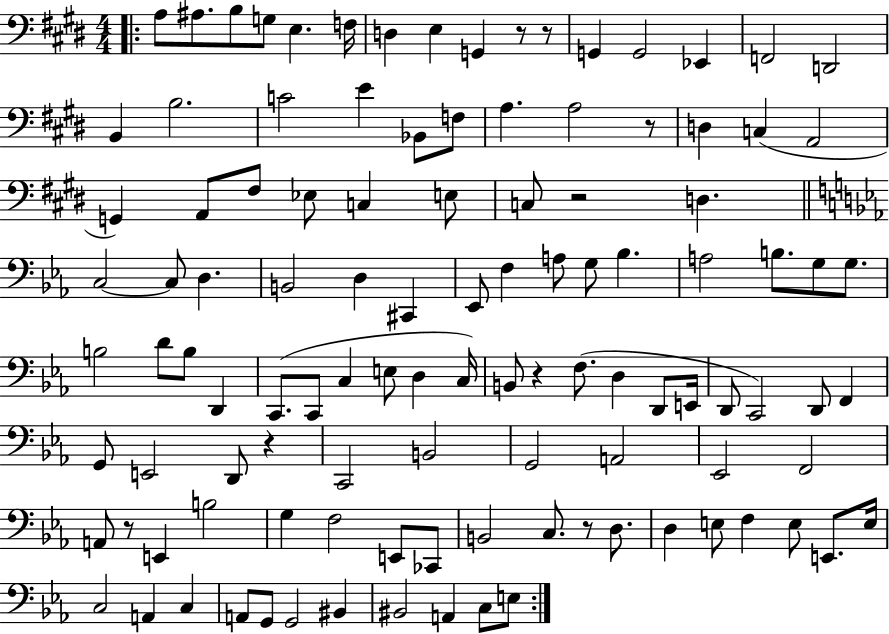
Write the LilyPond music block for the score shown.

{
  \clef bass
  \numericTimeSignature
  \time 4/4
  \key e \major
  \repeat volta 2 { \bar ".|:" a8 ais8. b8 g8 e4. f16 | d4 e4 g,4 r8 r8 | g,4 g,2 ees,4 | f,2 d,2 | \break b,4 b2. | c'2 e'4 bes,8 f8 | a4. a2 r8 | d4 c4( a,2 | \break g,4) a,8 fis8 ees8 c4 e8 | c8 r2 d4. | \bar "||" \break \key ees \major c2~ c8 d4. | b,2 d4 cis,4 | ees,8 f4 a8 g8 bes4. | a2 b8. g8 g8. | \break b2 d'8 b8 d,4 | c,8.( c,8 c4 e8 d4 c16) | b,8 r4 f8.( d4 d,8 e,16 | d,8 c,2) d,8 f,4 | \break g,8 e,2 d,8 r4 | c,2 b,2 | g,2 a,2 | ees,2 f,2 | \break a,8 r8 e,4 b2 | g4 f2 e,8 ces,8 | b,2 c8. r8 d8. | d4 e8 f4 e8 e,8. e16 | \break c2 a,4 c4 | a,8 g,8 g,2 bis,4 | bis,2 a,4 c8 e8 | }
}